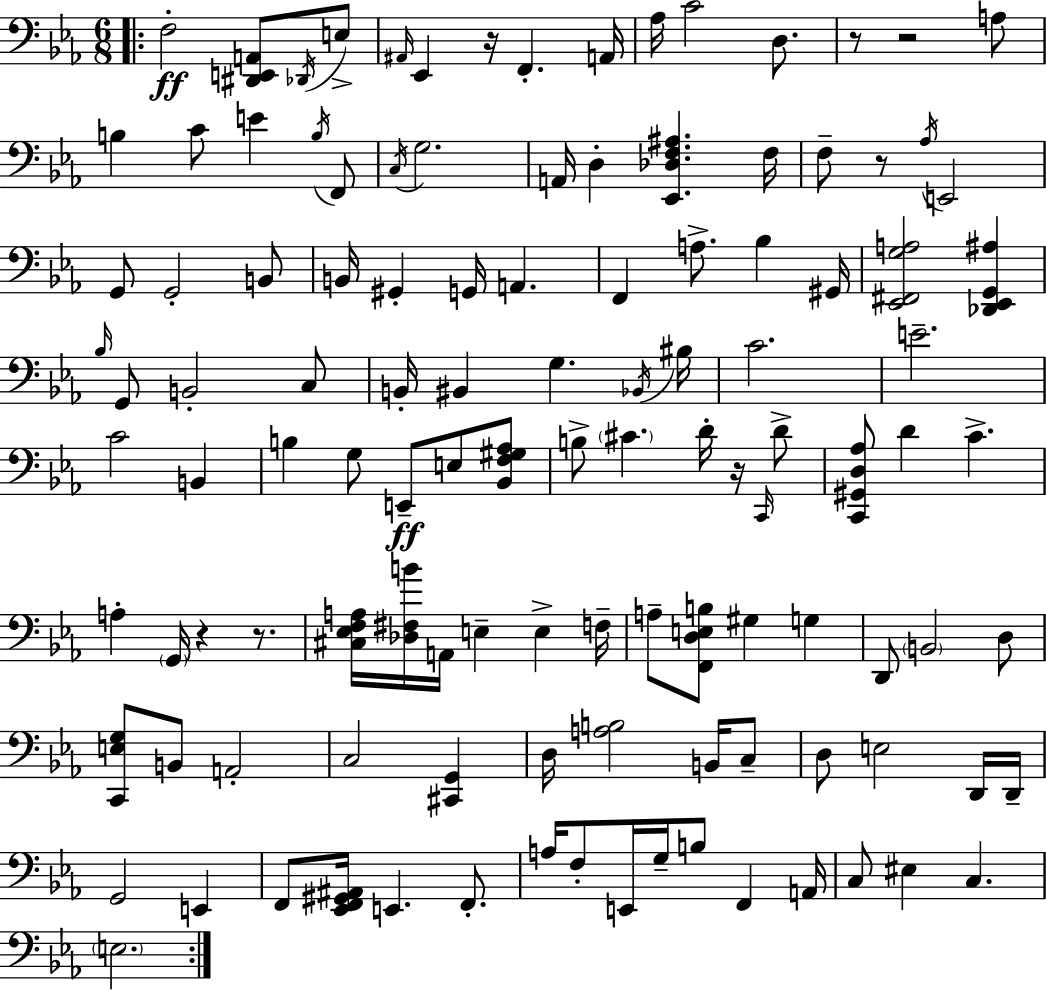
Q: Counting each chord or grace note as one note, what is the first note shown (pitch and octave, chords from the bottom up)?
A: F3